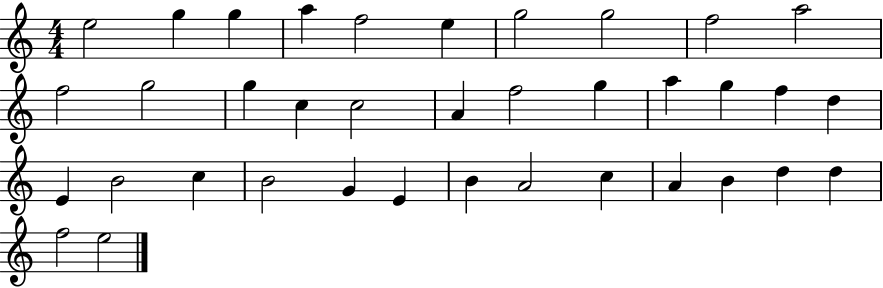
{
  \clef treble
  \numericTimeSignature
  \time 4/4
  \key c \major
  e''2 g''4 g''4 | a''4 f''2 e''4 | g''2 g''2 | f''2 a''2 | \break f''2 g''2 | g''4 c''4 c''2 | a'4 f''2 g''4 | a''4 g''4 f''4 d''4 | \break e'4 b'2 c''4 | b'2 g'4 e'4 | b'4 a'2 c''4 | a'4 b'4 d''4 d''4 | \break f''2 e''2 | \bar "|."
}